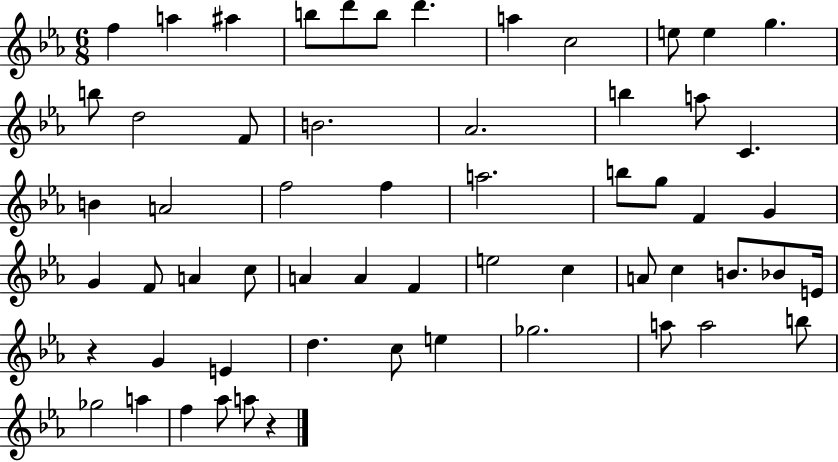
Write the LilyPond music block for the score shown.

{
  \clef treble
  \numericTimeSignature
  \time 6/8
  \key ees \major
  f''4 a''4 ais''4 | b''8 d'''8 b''8 d'''4. | a''4 c''2 | e''8 e''4 g''4. | \break b''8 d''2 f'8 | b'2. | aes'2. | b''4 a''8 c'4. | \break b'4 a'2 | f''2 f''4 | a''2. | b''8 g''8 f'4 g'4 | \break g'4 f'8 a'4 c''8 | a'4 a'4 f'4 | e''2 c''4 | a'8 c''4 b'8. bes'8 e'16 | \break r4 g'4 e'4 | d''4. c''8 e''4 | ges''2. | a''8 a''2 b''8 | \break ges''2 a''4 | f''4 aes''8 a''8 r4 | \bar "|."
}